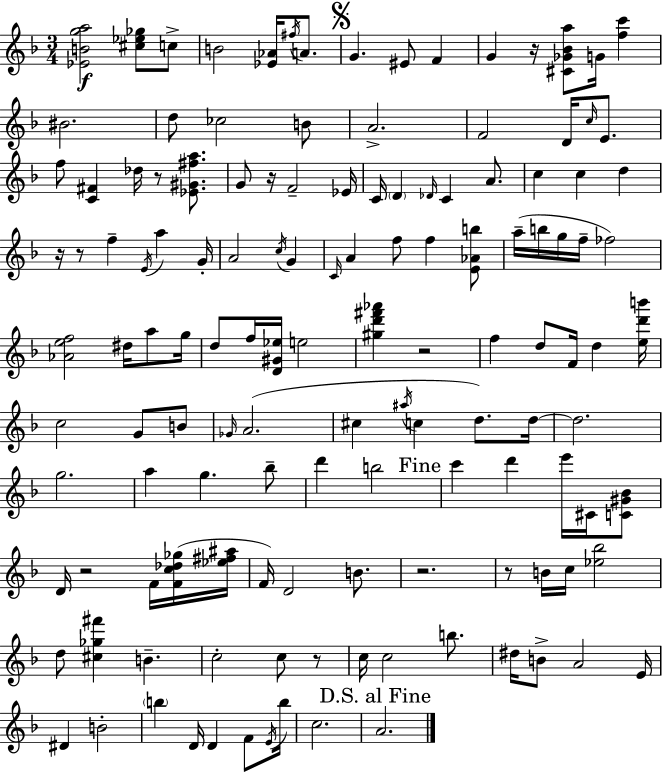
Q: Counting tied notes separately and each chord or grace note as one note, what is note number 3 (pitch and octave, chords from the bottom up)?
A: C5